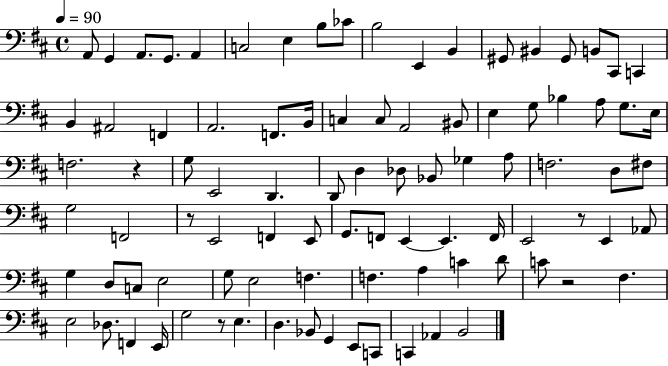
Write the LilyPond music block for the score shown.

{
  \clef bass
  \time 4/4
  \defaultTimeSignature
  \key d \major
  \tempo 4 = 90
  a,8 g,4 a,8. g,8. a,4 | c2 e4 b8 ces'8 | b2 e,4 b,4 | gis,8 bis,4 gis,8 b,8 cis,8 c,4 | \break b,4 ais,2 f,4 | a,2. f,8. b,16 | c4 c8 a,2 bis,8 | e4 g8 bes4 a8 g8. e16 | \break f2. r4 | g8 e,2 d,4. | d,8 d4 des8 bes,8 ges4 a8 | f2. d8 fis8 | \break g2 f,2 | r8 e,2 f,4 e,8 | g,8. f,8 e,4~ e,4. f,16 | e,2 r8 e,4 aes,8 | \break g4 d8 c8 e2 | g8 e2 f4. | f4. a4 c'4 d'8 | c'8 r2 fis4. | \break e2 des8. f,4 e,16 | g2 r8 e4. | d4. bes,8 g,4 e,8 c,8 | c,4 aes,4 b,2 | \break \bar "|."
}